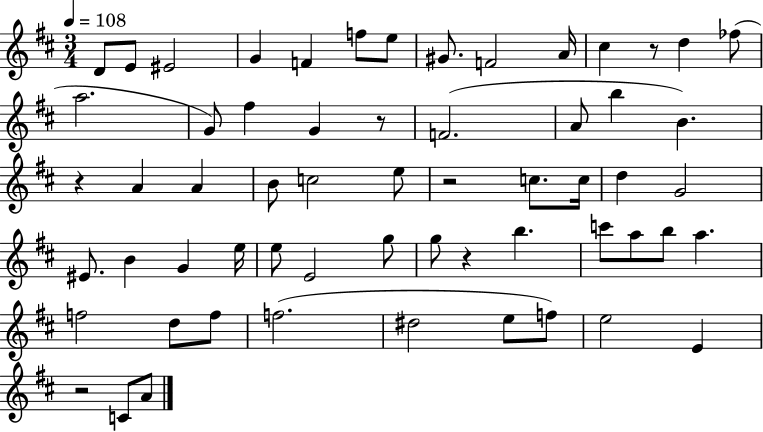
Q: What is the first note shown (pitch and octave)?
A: D4